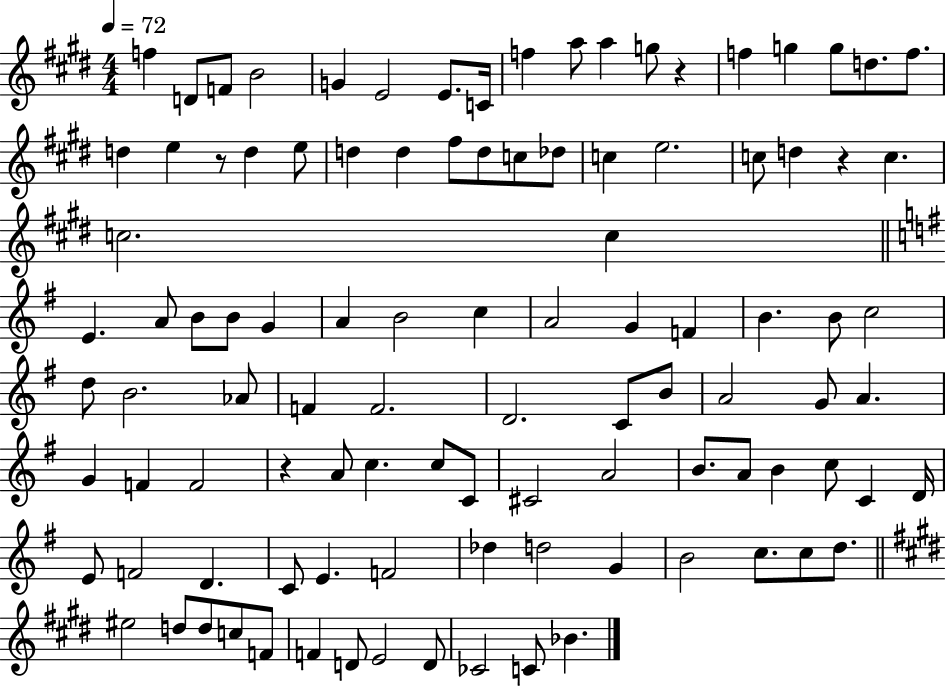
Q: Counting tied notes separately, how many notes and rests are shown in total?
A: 103